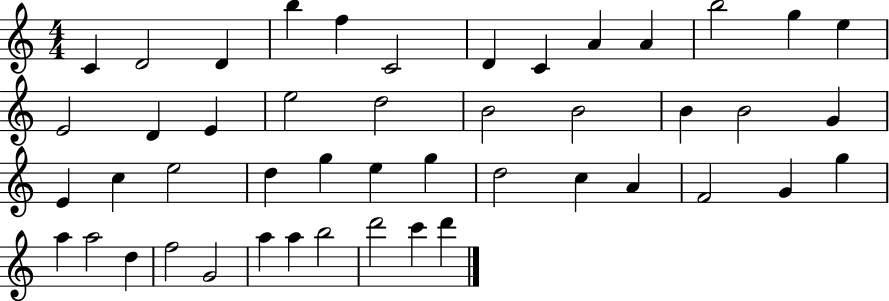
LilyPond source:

{
  \clef treble
  \numericTimeSignature
  \time 4/4
  \key c \major
  c'4 d'2 d'4 | b''4 f''4 c'2 | d'4 c'4 a'4 a'4 | b''2 g''4 e''4 | \break e'2 d'4 e'4 | e''2 d''2 | b'2 b'2 | b'4 b'2 g'4 | \break e'4 c''4 e''2 | d''4 g''4 e''4 g''4 | d''2 c''4 a'4 | f'2 g'4 g''4 | \break a''4 a''2 d''4 | f''2 g'2 | a''4 a''4 b''2 | d'''2 c'''4 d'''4 | \break \bar "|."
}